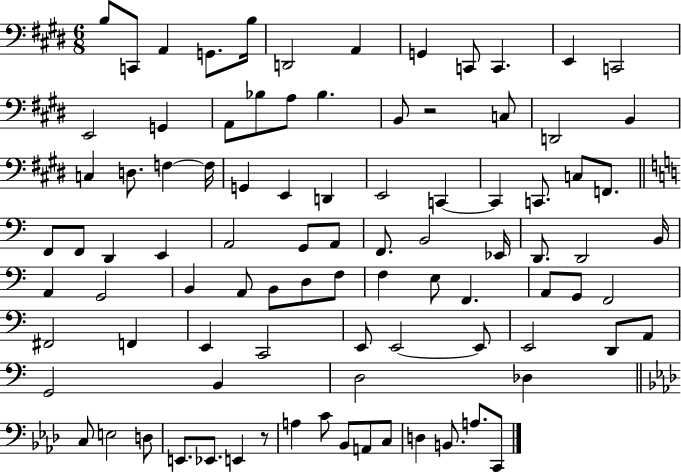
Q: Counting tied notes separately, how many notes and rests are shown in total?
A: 92